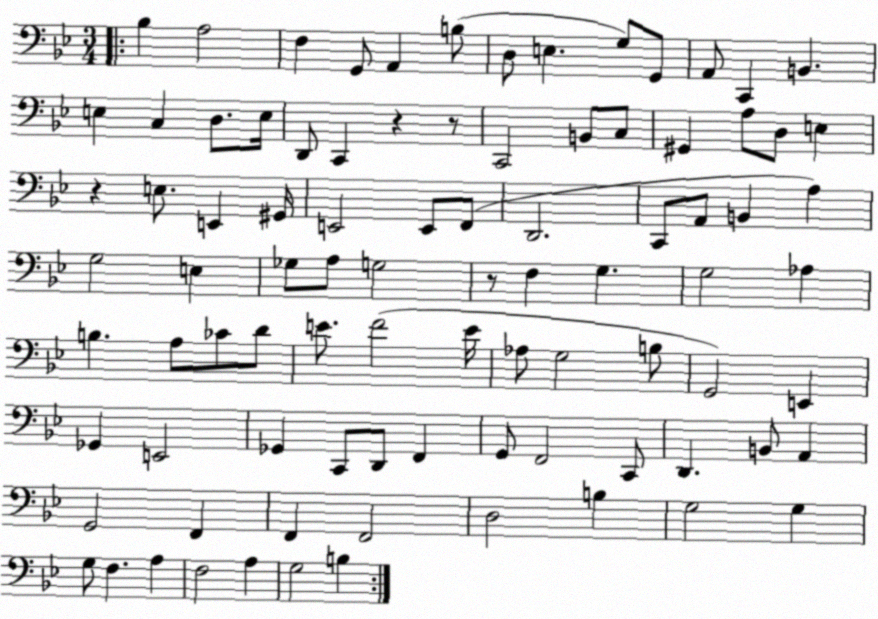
X:1
T:
M:3/4
L:1/8
K:Bb clef=bass
|: B,2 A,4 | F,2 G,, A,,2 (=B, | D, =E,3 G,) G,, | A,, C,,2 =B,,3 |
=E,2 C,2 D,3/2 =E,/2 | D,, C,,2 z2 z | C,,4 =B,, C, | ^G,,2 A, D, =E,2 |
z2 =E,3/2 =E,,2 ^G,,/2 | =E,,4 =E,, (F,, | D,,6 | C,, A,, =B,,2 A,2) |
G,4 =E,2 | _G, A, =G,4 | z F,2 G,3 | G,4 _A,2 |
=B,3 A, _C D | =E3/2 (F4 =E/2 | _A, G,4 =B, | G,,4) =E,,2 |
_G,,2 =E,,4 | _G,,2 C,, D,, F,,2 | G,, F,,4 C,, | D,,3 =B,, A,,2 |
G,,4 F,,2 | F,,2 F,,4 | D,4 =B,2 | G,4 G,2 |
G, F,3 A,2 | F,4 A,2 | G,4 =B,2 :|